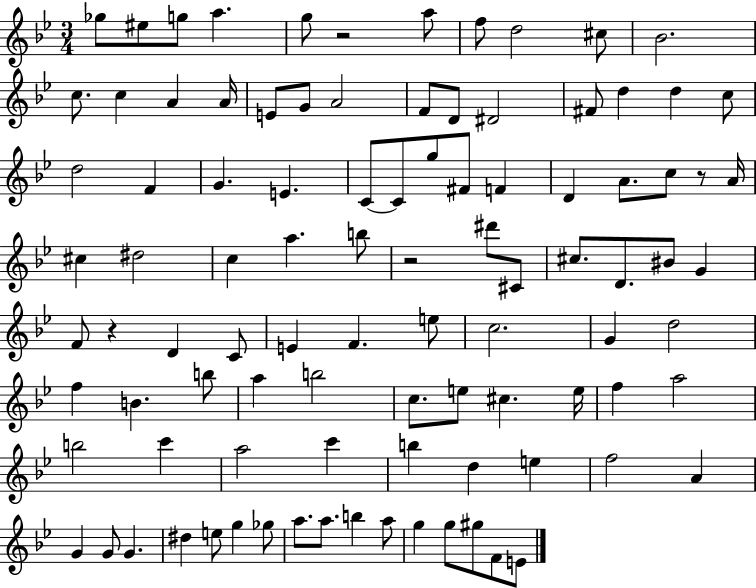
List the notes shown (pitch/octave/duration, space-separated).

Gb5/e E#5/e G5/e A5/q. G5/e R/h A5/e F5/e D5/h C#5/e Bb4/h. C5/e. C5/q A4/q A4/s E4/e G4/e A4/h F4/e D4/e D#4/h F#4/e D5/q D5/q C5/e D5/h F4/q G4/q. E4/q. C4/e C4/e G5/e F#4/e F4/q D4/q A4/e. C5/e R/e A4/s C#5/q D#5/h C5/q A5/q. B5/e R/h D#6/e C#4/e C#5/e. D4/e. B#4/e G4/q F4/e R/q D4/q C4/e E4/q F4/q. E5/e C5/h. G4/q D5/h F5/q B4/q. B5/e A5/q B5/h C5/e. E5/e C#5/q. E5/s F5/q A5/h B5/h C6/q A5/h C6/q B5/q D5/q E5/q F5/h A4/q G4/q G4/e G4/q. D#5/q E5/e G5/q Gb5/e A5/e. A5/e. B5/q A5/e G5/q G5/e G#5/e F4/e E4/e